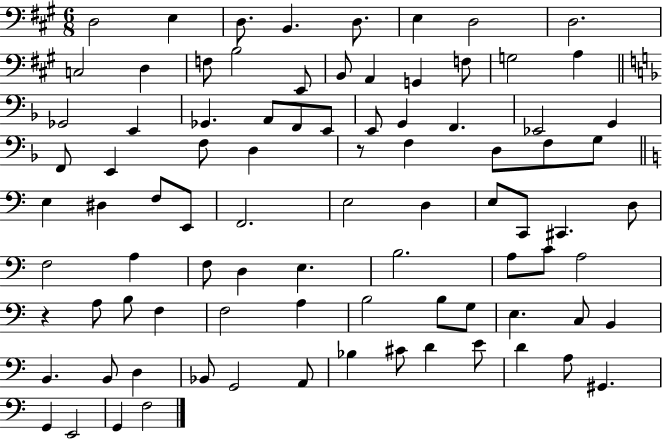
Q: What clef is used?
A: bass